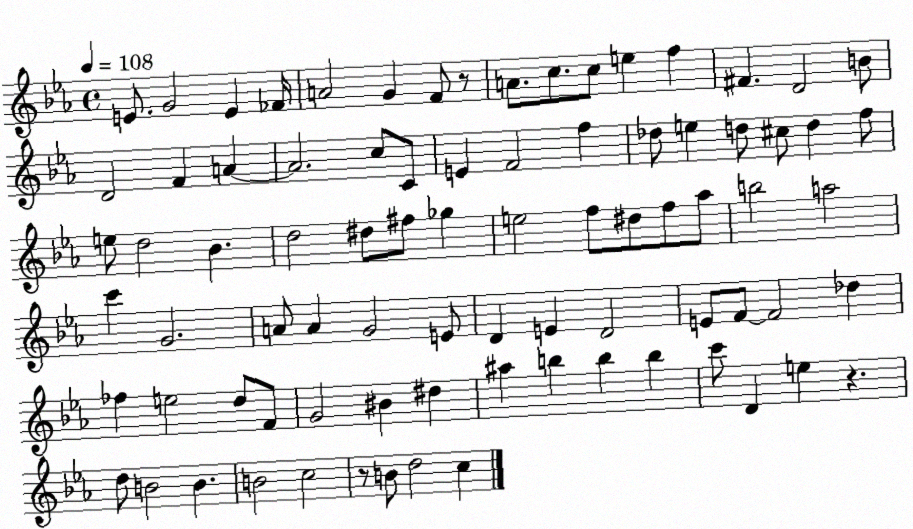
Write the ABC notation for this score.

X:1
T:
M:C
L:1/8
Q:1/4=108
K:Eb
=E3/2 G4 =E2 _F/2 | =A4 G2 F z | =A3/2 c3/2 c =e2 f2 | ^F3 D4 =B |
D4 F2 =A2- | =A6 c C | =E2 F4 f2 | _d =e2 =d ^c =d2 f |
=e d4 B3 | d4 ^d ^f _g2 | =e4 f ^d f a | =b4 =a4 |
c'2 G6 | =A =A2 G4 =E | D2 =E2 D4 | =E F- F4 _d2 |
_f2 =e4 d =F | G4 ^B2 ^d2 | ^a2 =b2 =b2 =b2 | c' D2 =e2 z3 |
d =B4 =B3 | =B4 c4 | z =B d4 c2 |]